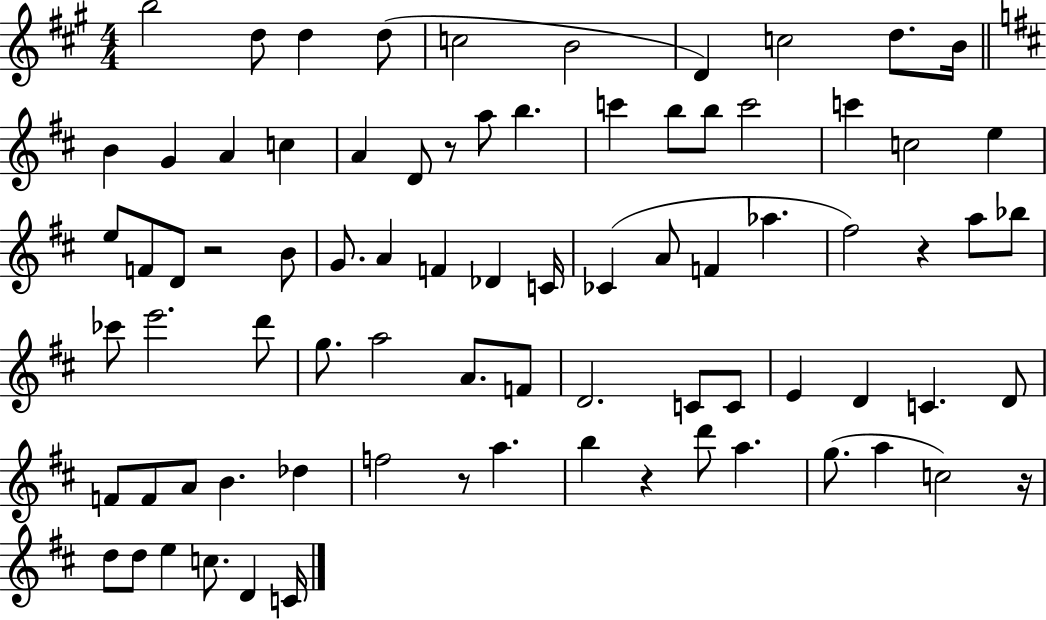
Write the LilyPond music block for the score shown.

{
  \clef treble
  \numericTimeSignature
  \time 4/4
  \key a \major
  b''2 d''8 d''4 d''8( | c''2 b'2 | d'4) c''2 d''8. b'16 | \bar "||" \break \key d \major b'4 g'4 a'4 c''4 | a'4 d'8 r8 a''8 b''4. | c'''4 b''8 b''8 c'''2 | c'''4 c''2 e''4 | \break e''8 f'8 d'8 r2 b'8 | g'8. a'4 f'4 des'4 c'16 | ces'4( a'8 f'4 aes''4. | fis''2) r4 a''8 bes''8 | \break ces'''8 e'''2. d'''8 | g''8. a''2 a'8. f'8 | d'2. c'8 c'8 | e'4 d'4 c'4. d'8 | \break f'8 f'8 a'8 b'4. des''4 | f''2 r8 a''4. | b''4 r4 d'''8 a''4. | g''8.( a''4 c''2) r16 | \break d''8 d''8 e''4 c''8. d'4 c'16 | \bar "|."
}